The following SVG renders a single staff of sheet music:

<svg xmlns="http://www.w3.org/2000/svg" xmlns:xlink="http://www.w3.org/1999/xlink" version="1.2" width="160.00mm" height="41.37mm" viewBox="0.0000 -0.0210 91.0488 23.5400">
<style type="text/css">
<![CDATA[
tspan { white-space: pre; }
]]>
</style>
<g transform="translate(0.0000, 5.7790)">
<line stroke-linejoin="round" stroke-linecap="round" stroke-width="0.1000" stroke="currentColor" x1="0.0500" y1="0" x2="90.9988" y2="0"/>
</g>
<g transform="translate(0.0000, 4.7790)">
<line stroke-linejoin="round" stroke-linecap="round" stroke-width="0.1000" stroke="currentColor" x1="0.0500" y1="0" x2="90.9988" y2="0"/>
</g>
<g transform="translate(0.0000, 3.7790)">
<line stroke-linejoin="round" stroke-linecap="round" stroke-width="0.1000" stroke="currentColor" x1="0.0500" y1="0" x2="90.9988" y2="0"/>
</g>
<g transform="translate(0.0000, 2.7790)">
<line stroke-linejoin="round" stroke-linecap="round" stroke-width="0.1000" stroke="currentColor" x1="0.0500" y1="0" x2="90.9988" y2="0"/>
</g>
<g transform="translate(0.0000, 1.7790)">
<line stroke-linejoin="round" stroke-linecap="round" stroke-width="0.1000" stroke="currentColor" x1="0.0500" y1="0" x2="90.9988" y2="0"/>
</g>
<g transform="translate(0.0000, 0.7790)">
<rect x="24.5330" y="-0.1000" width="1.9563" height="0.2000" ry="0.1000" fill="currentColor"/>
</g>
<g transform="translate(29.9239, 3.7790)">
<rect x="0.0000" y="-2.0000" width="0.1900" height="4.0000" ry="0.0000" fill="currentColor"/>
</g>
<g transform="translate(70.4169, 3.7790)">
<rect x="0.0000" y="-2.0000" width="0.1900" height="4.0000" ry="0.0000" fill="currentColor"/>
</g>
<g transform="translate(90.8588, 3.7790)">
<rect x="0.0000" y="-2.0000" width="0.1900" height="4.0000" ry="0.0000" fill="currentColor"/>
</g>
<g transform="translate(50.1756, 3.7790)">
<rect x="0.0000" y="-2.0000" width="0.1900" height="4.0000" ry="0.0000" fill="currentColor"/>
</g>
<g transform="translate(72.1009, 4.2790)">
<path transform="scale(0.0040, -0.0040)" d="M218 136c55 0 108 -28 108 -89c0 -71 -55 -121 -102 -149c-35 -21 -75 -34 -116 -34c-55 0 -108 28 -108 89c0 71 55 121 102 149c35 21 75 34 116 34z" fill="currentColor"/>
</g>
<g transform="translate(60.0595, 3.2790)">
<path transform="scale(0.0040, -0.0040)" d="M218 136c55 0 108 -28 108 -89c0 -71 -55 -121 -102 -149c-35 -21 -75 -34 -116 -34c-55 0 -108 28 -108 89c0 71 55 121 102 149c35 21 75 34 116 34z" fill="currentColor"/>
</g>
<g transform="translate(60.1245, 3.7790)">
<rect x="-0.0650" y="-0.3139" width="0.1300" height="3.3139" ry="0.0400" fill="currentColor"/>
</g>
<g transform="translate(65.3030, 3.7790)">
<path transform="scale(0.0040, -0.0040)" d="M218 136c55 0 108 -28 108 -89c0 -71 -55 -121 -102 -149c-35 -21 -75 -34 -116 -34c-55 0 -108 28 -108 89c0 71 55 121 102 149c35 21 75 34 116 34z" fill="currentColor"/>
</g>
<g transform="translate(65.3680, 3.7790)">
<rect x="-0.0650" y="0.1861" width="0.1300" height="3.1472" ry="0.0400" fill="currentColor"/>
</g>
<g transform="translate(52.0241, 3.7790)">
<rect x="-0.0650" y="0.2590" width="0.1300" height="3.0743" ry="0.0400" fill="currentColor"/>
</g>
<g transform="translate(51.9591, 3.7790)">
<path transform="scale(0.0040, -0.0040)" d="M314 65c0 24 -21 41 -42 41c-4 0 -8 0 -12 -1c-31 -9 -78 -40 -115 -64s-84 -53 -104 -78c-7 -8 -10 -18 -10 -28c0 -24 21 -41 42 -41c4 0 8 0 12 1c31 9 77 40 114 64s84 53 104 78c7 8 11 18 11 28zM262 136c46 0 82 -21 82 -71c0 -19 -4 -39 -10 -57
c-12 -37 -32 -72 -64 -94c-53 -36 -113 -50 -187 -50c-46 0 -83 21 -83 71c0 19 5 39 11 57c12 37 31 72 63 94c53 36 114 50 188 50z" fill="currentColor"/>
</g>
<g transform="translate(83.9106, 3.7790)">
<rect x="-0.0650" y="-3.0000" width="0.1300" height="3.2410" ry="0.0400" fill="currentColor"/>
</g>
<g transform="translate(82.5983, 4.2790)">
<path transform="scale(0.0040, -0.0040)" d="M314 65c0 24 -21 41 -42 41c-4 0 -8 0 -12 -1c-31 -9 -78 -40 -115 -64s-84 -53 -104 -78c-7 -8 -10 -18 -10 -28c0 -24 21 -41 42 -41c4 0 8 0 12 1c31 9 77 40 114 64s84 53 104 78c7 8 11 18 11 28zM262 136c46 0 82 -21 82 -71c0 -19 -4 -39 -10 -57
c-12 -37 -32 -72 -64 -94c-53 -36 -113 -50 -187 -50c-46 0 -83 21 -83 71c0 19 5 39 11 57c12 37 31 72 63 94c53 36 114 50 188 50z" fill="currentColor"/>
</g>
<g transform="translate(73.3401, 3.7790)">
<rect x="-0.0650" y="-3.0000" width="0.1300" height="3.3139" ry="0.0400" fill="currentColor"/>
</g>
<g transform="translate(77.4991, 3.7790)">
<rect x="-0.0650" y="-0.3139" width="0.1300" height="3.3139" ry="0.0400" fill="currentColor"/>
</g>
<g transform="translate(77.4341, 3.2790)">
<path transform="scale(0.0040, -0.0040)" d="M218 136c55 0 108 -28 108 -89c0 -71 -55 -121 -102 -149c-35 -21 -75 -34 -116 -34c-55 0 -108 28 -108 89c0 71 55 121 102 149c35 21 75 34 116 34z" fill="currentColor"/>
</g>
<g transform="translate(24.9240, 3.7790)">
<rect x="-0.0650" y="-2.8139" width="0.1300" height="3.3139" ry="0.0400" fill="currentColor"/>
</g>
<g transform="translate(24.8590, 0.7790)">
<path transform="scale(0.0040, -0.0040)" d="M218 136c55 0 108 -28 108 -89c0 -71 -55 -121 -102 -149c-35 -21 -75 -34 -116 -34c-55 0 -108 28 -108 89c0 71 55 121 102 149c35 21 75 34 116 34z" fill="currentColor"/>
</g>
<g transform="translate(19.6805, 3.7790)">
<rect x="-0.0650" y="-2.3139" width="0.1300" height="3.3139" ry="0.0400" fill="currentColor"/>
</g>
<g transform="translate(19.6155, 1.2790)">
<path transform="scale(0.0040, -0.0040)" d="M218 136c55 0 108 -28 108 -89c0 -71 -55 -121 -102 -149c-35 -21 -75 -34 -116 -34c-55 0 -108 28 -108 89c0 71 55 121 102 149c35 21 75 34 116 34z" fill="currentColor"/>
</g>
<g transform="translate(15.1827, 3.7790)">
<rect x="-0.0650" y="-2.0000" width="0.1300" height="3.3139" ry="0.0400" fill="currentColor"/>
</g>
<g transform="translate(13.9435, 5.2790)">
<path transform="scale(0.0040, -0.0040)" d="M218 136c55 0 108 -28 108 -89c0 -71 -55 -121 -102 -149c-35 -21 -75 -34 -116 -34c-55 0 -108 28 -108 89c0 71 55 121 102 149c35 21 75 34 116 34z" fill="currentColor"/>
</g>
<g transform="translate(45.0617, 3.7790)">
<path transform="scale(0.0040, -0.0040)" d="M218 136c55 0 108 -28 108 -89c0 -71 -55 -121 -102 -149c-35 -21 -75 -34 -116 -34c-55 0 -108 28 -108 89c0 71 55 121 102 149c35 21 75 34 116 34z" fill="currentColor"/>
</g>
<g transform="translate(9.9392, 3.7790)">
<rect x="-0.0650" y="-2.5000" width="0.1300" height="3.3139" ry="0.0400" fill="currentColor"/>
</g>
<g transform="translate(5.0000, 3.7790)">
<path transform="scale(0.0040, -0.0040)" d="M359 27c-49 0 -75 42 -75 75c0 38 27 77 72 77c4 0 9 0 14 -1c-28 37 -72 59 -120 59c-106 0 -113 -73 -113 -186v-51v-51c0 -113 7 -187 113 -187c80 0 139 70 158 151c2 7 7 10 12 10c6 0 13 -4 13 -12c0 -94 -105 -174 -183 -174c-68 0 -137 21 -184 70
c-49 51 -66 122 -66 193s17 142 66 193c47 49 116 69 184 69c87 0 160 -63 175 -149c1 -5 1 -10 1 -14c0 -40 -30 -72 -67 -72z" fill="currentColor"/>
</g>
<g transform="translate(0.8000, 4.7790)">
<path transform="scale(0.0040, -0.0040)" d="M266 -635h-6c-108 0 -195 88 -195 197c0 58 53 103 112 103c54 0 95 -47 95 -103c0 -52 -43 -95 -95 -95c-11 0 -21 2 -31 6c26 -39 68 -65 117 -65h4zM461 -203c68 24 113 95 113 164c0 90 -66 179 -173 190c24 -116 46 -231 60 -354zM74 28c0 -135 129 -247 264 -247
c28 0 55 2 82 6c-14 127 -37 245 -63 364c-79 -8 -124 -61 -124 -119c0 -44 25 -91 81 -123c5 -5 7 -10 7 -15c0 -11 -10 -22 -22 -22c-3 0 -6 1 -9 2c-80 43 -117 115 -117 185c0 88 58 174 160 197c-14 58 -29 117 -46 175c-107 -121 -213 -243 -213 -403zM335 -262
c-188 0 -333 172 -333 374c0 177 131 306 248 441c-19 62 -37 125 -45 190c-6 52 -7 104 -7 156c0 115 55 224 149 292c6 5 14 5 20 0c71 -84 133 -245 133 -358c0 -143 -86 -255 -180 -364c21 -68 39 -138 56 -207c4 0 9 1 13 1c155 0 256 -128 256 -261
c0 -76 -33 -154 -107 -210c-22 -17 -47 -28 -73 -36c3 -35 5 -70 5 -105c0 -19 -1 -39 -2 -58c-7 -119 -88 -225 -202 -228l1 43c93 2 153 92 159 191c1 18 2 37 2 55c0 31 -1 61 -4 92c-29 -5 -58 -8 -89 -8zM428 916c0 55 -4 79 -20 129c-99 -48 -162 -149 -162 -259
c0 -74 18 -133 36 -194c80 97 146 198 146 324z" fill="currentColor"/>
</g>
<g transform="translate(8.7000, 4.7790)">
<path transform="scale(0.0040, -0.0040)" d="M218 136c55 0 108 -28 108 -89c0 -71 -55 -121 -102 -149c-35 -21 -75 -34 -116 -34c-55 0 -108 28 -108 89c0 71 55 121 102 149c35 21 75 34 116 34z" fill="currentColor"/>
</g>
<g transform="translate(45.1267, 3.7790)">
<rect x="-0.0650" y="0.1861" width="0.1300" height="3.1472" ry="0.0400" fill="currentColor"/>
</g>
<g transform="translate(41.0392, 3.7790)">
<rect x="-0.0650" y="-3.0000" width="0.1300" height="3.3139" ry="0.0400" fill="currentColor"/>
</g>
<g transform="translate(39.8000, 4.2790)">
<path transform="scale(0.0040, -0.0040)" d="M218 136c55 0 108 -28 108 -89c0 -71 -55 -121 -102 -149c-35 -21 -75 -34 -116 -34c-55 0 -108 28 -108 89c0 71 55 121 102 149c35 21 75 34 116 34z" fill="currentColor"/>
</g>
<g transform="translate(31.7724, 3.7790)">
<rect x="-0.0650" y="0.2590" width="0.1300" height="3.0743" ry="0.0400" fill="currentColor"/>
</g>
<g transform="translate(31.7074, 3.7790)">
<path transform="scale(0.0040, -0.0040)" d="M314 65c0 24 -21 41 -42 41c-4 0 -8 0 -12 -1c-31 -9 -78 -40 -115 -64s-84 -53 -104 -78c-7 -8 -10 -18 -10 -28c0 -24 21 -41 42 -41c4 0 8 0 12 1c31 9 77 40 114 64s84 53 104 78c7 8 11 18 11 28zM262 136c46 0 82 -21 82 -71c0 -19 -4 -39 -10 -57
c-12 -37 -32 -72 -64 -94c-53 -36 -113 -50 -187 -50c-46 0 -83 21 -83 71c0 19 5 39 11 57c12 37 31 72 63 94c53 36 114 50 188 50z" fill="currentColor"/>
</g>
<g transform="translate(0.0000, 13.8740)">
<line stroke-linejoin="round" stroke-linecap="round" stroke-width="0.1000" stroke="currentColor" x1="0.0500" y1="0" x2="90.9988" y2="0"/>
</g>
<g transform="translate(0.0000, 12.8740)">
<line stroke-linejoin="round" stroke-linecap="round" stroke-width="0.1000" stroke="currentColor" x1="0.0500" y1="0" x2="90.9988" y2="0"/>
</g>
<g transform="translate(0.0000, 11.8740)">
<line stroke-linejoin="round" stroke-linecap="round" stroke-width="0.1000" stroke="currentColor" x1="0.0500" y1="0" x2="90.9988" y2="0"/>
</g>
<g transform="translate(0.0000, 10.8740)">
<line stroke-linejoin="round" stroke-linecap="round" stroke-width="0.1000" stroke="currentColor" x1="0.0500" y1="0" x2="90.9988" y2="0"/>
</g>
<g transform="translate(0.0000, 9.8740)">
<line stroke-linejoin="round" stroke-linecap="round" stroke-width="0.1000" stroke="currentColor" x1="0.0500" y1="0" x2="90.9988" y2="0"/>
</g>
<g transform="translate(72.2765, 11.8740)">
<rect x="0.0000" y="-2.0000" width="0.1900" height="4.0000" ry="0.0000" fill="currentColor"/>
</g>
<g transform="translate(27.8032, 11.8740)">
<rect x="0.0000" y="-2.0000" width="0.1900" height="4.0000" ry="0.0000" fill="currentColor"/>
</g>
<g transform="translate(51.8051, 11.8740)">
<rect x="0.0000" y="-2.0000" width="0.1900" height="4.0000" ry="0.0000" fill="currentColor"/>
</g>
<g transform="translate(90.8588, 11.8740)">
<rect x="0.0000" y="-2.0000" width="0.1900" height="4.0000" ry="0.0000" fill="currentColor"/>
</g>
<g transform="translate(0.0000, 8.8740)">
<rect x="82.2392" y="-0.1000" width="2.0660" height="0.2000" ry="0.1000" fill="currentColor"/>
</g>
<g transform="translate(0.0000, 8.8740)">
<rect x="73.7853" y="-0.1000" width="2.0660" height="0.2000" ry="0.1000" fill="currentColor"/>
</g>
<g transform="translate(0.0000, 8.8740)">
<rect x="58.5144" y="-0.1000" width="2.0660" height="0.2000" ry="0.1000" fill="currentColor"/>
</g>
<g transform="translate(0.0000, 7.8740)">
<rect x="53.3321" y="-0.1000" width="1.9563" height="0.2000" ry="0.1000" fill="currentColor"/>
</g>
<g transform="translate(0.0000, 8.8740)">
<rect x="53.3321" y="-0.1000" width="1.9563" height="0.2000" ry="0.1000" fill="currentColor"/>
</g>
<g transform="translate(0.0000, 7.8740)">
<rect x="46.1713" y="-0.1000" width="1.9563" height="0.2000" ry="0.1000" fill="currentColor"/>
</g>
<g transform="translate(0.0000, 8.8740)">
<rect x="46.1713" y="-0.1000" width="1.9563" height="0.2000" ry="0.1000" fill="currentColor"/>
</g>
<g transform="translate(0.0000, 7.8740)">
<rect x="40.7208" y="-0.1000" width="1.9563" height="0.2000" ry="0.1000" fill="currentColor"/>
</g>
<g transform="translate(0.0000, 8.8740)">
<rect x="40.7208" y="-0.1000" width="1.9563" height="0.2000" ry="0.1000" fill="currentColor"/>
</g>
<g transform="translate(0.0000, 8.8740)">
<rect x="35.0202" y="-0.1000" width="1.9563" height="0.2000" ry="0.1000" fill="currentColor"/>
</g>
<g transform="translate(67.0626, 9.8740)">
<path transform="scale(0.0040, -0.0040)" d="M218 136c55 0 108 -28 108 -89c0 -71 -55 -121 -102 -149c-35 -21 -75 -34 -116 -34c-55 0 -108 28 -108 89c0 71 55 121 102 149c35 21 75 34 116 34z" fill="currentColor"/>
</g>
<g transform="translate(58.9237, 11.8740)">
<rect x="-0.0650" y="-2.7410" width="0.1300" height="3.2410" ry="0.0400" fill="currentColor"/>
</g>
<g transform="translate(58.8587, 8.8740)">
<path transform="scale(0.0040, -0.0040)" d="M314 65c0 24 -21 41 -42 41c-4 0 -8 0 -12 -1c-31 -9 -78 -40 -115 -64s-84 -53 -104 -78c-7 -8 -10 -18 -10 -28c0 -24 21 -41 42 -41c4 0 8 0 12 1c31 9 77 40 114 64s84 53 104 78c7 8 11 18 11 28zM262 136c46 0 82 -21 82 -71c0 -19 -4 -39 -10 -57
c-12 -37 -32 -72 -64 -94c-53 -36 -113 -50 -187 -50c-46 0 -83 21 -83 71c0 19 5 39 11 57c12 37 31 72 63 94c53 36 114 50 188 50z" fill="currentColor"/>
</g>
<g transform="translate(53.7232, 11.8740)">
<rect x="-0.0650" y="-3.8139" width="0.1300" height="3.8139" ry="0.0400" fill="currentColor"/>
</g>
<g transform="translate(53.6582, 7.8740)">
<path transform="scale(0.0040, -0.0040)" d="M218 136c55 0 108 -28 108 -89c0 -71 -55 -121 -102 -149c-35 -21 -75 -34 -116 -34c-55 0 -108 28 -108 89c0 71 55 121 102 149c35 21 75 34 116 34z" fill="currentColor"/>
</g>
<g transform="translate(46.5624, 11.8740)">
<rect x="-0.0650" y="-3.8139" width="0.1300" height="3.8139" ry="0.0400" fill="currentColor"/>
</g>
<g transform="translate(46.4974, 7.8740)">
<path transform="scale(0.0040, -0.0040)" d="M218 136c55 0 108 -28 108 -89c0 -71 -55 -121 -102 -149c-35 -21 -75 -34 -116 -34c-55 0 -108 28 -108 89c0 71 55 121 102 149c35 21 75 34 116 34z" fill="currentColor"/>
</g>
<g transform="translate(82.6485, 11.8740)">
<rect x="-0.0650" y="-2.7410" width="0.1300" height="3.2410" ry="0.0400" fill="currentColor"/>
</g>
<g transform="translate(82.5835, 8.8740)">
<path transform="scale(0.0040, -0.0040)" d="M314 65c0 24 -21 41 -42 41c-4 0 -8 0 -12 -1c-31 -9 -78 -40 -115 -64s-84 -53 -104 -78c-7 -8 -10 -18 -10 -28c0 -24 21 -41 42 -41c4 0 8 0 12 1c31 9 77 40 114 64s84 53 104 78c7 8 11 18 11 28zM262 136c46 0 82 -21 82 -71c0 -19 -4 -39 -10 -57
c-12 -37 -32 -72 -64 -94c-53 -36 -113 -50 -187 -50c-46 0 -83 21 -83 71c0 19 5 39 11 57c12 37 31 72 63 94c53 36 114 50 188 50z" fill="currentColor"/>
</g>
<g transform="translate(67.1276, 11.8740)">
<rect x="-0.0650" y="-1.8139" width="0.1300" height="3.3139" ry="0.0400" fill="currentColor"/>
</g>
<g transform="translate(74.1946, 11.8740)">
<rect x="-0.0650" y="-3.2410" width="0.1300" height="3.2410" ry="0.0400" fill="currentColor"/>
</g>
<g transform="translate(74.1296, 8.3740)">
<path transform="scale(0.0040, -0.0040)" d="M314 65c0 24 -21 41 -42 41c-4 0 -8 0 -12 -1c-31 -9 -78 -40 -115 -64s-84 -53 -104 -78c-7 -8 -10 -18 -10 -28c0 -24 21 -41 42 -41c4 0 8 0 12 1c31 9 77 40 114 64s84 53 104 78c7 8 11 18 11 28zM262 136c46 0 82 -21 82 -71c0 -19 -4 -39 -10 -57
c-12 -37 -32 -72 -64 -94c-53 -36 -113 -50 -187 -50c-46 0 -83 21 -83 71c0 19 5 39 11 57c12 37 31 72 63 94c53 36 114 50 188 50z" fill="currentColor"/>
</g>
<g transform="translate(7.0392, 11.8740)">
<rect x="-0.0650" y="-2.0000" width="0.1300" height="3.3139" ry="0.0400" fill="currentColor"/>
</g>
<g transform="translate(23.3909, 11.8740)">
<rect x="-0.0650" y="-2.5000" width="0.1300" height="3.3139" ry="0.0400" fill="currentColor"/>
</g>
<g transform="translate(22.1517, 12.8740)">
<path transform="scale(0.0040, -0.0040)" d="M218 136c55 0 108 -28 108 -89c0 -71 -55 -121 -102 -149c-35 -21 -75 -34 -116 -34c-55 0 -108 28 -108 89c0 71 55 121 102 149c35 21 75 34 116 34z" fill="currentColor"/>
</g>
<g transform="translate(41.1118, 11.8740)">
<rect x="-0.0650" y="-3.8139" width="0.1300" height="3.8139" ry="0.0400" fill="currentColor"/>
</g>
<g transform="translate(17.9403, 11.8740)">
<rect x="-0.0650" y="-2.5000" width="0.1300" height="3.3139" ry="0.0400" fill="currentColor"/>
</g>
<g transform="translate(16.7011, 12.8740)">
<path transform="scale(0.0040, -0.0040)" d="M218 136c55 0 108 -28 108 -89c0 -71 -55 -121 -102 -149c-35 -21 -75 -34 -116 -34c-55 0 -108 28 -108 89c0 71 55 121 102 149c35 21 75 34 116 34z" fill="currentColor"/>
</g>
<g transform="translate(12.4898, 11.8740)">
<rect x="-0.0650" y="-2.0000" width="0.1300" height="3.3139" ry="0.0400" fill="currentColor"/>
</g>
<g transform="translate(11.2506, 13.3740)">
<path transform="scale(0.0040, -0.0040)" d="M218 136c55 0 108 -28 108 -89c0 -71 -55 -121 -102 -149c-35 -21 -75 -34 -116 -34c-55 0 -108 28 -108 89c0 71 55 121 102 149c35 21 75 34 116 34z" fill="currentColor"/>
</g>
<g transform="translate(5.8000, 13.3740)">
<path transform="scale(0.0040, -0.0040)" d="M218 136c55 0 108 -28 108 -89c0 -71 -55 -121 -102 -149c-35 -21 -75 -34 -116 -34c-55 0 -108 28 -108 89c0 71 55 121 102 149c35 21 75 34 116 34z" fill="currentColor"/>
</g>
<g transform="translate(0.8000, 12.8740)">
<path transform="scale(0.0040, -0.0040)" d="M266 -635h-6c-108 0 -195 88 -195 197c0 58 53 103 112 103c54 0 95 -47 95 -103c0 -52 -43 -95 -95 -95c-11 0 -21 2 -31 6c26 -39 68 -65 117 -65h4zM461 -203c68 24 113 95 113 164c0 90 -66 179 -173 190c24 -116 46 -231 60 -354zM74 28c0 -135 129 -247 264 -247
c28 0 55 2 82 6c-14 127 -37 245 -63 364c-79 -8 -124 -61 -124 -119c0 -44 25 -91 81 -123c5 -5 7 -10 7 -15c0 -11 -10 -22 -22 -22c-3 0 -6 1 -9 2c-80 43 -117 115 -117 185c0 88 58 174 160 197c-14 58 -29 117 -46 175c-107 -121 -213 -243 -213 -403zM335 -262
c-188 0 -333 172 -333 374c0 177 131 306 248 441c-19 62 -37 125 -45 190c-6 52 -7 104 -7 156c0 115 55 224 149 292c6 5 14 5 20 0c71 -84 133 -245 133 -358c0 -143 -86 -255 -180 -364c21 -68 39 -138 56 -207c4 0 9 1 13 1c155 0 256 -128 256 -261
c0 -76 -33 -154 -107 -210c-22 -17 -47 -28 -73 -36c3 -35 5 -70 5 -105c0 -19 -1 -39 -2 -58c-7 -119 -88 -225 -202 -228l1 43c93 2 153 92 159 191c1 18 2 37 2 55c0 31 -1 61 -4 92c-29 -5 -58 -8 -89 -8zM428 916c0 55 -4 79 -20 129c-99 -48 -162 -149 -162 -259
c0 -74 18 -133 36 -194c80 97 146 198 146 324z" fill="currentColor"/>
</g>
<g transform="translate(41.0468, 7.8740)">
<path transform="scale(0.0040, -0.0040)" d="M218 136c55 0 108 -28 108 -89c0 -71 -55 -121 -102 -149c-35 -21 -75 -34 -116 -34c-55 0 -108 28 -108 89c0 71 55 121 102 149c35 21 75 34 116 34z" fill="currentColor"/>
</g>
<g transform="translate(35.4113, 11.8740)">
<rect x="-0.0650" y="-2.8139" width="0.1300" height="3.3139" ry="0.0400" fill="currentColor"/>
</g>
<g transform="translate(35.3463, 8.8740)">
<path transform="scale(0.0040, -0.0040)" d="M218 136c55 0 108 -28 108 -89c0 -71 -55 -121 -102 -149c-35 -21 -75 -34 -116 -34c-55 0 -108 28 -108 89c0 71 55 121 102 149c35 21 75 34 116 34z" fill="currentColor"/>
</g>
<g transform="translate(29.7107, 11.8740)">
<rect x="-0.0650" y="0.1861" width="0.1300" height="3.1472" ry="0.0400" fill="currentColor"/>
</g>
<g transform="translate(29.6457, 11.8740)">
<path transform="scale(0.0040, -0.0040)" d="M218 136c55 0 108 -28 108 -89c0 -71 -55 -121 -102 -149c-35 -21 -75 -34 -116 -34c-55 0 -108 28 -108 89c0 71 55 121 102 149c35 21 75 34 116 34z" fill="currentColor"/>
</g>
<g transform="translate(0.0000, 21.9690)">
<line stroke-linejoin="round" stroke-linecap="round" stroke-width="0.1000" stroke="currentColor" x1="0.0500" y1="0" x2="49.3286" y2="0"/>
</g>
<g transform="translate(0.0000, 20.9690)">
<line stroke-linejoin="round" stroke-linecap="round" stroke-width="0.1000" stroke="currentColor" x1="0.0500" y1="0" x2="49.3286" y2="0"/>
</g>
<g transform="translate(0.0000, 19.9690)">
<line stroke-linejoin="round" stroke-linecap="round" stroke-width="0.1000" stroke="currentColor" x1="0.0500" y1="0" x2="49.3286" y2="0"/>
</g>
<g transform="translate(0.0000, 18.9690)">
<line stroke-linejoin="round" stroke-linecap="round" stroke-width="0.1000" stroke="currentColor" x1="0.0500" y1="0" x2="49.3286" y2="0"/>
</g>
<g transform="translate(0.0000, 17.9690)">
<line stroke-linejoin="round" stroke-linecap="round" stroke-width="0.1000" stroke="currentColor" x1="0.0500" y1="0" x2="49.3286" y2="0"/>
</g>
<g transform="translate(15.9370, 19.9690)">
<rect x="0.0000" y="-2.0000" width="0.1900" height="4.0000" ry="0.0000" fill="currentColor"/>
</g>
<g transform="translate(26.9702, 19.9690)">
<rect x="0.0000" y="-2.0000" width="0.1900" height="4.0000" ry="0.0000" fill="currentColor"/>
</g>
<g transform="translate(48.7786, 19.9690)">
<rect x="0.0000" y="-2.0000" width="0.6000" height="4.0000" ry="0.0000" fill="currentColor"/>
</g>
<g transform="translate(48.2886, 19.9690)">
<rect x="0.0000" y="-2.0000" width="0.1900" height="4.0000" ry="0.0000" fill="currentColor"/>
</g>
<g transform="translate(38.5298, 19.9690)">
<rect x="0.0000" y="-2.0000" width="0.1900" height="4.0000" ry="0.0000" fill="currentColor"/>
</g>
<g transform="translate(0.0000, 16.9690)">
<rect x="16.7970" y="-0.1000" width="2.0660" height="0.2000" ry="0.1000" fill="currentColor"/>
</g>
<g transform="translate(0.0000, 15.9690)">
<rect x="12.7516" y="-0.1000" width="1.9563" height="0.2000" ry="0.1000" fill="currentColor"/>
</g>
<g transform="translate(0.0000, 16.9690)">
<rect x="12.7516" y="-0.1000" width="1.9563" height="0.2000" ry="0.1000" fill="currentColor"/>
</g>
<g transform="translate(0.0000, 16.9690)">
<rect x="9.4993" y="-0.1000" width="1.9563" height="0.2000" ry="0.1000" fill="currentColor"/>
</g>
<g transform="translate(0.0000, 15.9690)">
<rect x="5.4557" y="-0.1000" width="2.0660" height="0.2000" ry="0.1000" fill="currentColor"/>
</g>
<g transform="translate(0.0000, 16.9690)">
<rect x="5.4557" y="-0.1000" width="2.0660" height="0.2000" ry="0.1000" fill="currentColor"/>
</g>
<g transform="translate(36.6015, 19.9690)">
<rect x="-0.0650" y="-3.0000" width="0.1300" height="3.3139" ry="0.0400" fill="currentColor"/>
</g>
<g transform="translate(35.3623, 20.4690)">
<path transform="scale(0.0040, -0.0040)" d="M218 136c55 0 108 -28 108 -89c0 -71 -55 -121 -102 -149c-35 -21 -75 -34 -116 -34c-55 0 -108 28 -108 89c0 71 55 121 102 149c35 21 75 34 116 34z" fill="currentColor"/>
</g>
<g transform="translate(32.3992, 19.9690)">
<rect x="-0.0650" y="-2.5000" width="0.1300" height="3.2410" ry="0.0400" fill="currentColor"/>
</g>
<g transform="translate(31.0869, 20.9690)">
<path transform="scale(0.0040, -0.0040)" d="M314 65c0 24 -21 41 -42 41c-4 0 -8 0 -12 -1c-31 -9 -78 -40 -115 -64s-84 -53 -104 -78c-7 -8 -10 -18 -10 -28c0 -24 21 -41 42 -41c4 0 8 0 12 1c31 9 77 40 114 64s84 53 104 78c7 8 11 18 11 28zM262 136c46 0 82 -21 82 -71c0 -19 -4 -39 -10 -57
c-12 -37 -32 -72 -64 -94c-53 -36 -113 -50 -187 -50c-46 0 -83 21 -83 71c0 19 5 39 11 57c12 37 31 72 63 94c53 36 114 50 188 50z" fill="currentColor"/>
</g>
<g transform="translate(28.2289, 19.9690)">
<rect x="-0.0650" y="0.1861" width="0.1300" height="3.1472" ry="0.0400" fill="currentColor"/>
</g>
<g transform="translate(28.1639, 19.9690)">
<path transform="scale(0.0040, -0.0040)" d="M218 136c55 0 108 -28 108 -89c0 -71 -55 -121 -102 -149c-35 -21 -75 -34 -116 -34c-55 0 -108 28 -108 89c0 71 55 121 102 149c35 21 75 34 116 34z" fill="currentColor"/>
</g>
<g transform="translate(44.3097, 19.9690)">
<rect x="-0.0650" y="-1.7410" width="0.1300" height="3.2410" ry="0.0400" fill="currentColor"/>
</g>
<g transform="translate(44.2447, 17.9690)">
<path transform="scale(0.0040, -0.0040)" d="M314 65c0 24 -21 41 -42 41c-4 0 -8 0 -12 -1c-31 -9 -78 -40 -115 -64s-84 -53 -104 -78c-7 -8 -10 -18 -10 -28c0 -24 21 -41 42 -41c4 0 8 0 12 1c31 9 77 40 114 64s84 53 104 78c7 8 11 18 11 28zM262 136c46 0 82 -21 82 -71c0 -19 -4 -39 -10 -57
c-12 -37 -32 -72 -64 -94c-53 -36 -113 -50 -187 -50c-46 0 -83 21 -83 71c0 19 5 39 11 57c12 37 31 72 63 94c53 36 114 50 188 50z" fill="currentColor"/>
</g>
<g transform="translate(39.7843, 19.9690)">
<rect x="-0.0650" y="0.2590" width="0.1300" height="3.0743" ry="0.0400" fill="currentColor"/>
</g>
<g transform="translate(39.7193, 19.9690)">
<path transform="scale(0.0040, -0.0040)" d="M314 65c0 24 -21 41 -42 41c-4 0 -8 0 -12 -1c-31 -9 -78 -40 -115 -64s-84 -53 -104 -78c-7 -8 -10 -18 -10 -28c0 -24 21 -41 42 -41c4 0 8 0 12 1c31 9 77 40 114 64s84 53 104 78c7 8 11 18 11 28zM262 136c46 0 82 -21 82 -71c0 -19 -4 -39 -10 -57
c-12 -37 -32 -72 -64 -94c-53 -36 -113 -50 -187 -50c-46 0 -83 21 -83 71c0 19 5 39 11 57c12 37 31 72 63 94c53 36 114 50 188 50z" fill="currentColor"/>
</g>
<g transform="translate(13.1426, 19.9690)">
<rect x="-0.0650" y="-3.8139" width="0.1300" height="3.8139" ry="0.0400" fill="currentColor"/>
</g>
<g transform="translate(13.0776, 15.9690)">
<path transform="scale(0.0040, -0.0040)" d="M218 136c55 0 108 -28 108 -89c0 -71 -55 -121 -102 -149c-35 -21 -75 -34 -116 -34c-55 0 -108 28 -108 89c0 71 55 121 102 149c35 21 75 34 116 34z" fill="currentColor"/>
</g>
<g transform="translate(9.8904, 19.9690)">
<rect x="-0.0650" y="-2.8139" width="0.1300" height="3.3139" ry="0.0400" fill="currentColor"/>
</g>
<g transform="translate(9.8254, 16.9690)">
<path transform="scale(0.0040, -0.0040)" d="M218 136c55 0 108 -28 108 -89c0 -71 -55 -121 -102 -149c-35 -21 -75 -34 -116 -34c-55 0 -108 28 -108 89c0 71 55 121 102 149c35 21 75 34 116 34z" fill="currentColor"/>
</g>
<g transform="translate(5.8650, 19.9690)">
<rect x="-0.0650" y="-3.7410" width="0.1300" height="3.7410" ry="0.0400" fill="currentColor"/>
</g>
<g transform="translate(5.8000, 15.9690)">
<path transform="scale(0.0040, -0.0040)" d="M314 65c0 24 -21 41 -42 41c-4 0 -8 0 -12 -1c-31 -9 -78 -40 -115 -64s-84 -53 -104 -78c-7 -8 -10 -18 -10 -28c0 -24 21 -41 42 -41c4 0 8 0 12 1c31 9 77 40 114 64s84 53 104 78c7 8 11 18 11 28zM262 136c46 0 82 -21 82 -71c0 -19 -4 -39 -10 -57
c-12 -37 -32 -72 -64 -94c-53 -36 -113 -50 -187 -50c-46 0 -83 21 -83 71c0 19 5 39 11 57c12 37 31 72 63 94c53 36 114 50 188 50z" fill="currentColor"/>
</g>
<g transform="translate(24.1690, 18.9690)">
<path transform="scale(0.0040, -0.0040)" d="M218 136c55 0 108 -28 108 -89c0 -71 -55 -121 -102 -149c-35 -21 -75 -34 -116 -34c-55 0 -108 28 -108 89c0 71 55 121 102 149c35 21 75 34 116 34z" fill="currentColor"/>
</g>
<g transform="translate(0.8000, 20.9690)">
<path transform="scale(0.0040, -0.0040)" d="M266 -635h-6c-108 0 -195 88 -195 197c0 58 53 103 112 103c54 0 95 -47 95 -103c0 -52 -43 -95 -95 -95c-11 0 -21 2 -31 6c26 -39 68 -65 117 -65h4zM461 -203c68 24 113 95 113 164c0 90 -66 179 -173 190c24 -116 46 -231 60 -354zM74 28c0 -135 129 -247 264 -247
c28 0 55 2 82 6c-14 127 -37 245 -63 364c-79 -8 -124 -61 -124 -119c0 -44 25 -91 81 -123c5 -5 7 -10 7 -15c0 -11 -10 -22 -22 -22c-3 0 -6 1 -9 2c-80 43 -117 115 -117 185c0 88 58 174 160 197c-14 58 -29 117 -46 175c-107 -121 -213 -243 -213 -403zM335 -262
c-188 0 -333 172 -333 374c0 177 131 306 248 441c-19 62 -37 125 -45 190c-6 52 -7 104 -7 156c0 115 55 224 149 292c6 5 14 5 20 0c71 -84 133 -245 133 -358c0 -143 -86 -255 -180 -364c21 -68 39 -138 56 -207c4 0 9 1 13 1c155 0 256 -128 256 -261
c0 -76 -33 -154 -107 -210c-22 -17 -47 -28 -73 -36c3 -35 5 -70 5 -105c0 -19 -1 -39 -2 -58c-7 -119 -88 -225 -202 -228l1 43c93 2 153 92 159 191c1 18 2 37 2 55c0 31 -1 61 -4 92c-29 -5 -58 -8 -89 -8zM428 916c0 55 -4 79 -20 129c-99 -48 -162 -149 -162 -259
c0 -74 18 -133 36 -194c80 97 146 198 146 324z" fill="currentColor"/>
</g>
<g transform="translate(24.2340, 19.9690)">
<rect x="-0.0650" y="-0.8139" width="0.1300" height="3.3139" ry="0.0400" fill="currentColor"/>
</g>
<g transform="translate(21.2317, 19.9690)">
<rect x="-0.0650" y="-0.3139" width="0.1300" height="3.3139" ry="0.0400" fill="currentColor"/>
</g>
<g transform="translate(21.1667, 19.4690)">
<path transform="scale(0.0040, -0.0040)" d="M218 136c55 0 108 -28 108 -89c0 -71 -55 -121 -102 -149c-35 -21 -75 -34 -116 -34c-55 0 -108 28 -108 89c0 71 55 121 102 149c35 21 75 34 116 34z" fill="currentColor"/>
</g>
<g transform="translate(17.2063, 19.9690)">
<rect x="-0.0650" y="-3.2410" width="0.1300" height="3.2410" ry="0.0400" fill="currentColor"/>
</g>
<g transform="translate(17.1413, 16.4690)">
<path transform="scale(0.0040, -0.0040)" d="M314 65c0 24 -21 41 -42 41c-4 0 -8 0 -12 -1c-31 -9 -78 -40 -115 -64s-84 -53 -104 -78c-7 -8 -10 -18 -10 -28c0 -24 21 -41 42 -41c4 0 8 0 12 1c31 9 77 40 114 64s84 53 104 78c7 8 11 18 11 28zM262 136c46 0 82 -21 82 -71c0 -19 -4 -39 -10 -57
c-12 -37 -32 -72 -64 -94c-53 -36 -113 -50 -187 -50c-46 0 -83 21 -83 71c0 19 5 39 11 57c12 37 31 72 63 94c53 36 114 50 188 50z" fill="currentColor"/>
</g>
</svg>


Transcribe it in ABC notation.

X:1
T:
M:C
L:1/8
K:C
G2 F2 g2 a2 | B4 A2 B2 | B4 c2 B2 | A2 c2 A4 |
F2 F2 G2 G2 | B2 a2 c'2 c'2 | c'2 a4 f2 | b4 a4 |
c'4 a2 c'2 | b4 c2 d2 | B2 G4 A2 | B4 f4 |]